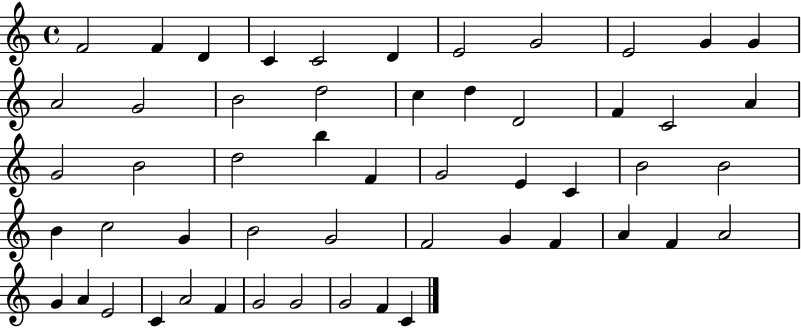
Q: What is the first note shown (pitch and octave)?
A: F4